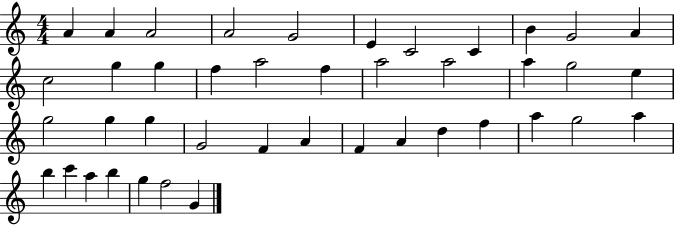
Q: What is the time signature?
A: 4/4